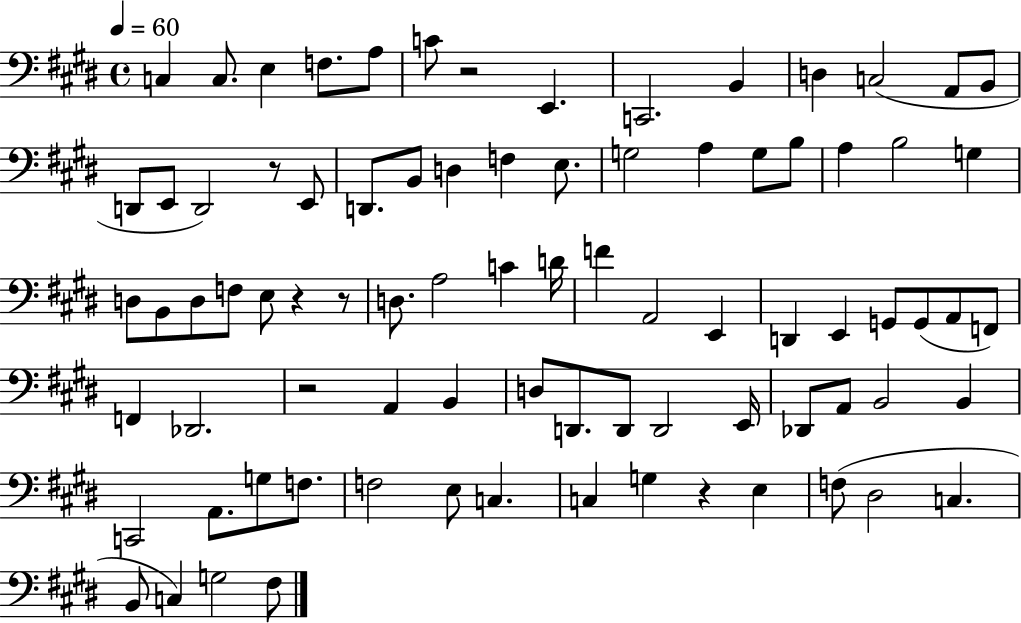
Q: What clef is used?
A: bass